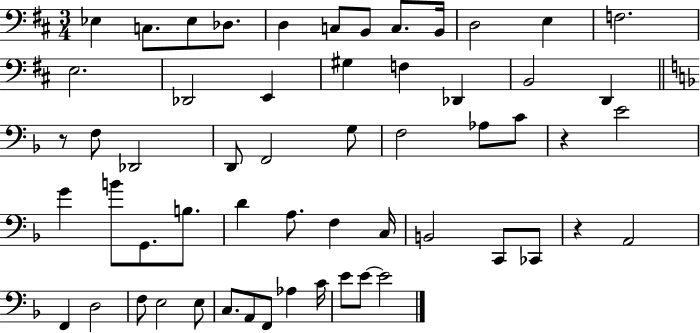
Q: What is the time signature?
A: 3/4